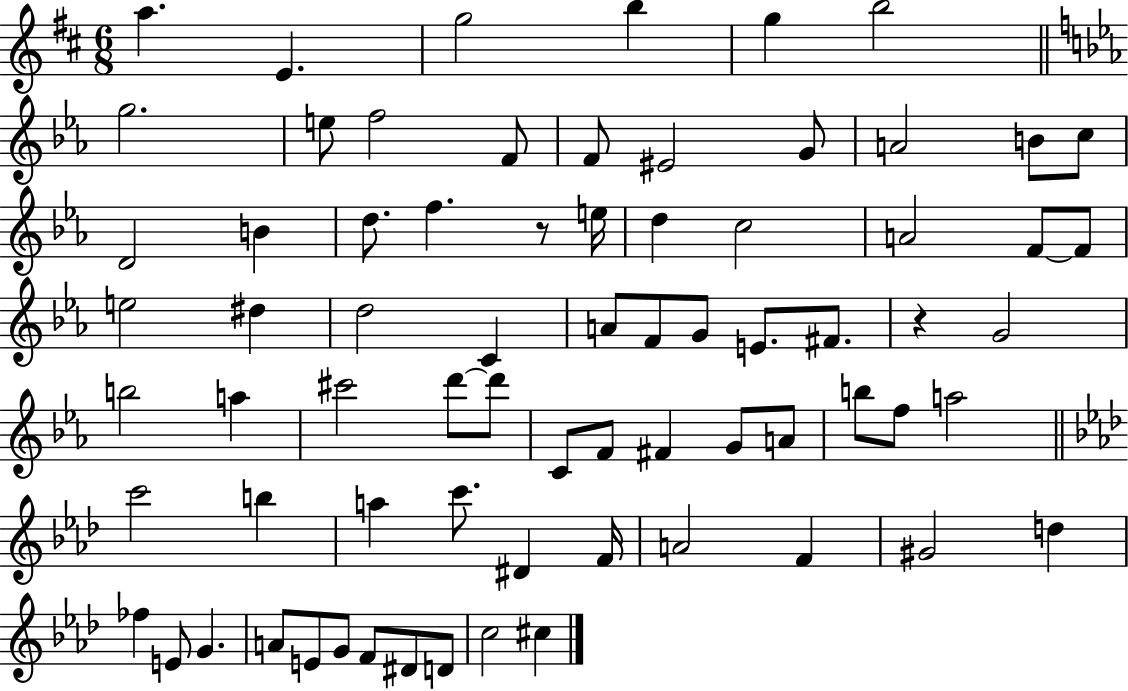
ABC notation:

X:1
T:
M:6/8
L:1/8
K:D
a3 E3 | g4 b2 | g2 b4 ||
K:Cm
g6 | =e f4 F | F ^E4 G | =A4 =B c |
D4 =B2 | d3/2 f3 z =e/2 | d2 c4 | =A4 F- F |
=e4 ^d2 | d4 C2 | =A F G =E3/2 ^F3/2 | z2 G4 |
=b4 =a2 | ^c'4 d'- d' | C F ^F2 G =A | =b f =a4 ||
K:Ab
c'4 =b2 | =a2 c'3/2 ^D2 F/2 | =A4 F2 | ^G4 =d2 |
_f2 =E G3 | =A =E G F ^D =D | c4 ^c2 |]